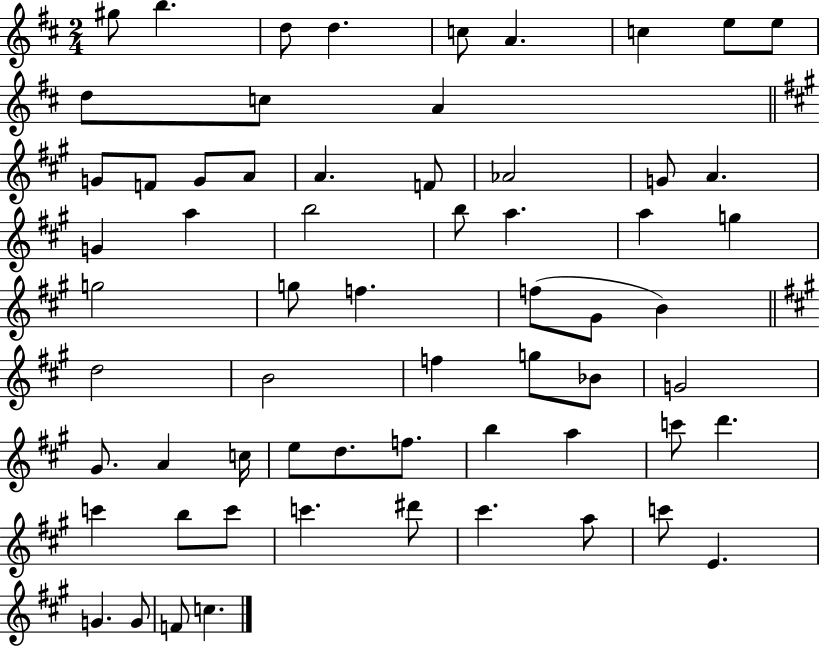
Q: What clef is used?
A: treble